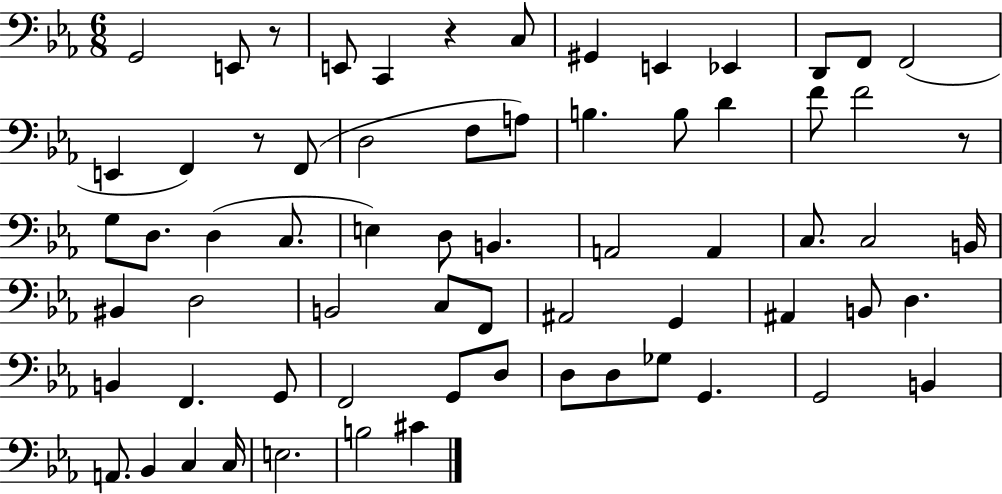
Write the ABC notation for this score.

X:1
T:
M:6/8
L:1/8
K:Eb clef=bass
G,,4 =E,, z | =E,, C,,2 z2 C, | ^G,,2 =E,,2 _E,,2 | D,, F,, (F,,4 |
=E,,2 F,,2) z (F,, | D,4 F, =A,) | =B,3 =B, D2 | F F4 z |
G, D,3/2 (D,2 C,3/2 | =E,2) D, =B,,3 | =A,,4 =A,,2 | C,3/2 C,4 =B,,/2 |
^B,,2 D,4 | =B,,4 C, F,, | ^A,,4 G,,2 | ^A,,2 =B,, D,3 |
=B,,2 F,,3 G,, | F,,4 G,, D, | D, D, _G, =G,,3 | G,,4 =B,,2 |
=A,,3/2 B,,2 C,2 C,/2 | =E,6 | =B,4 ^C2 |]